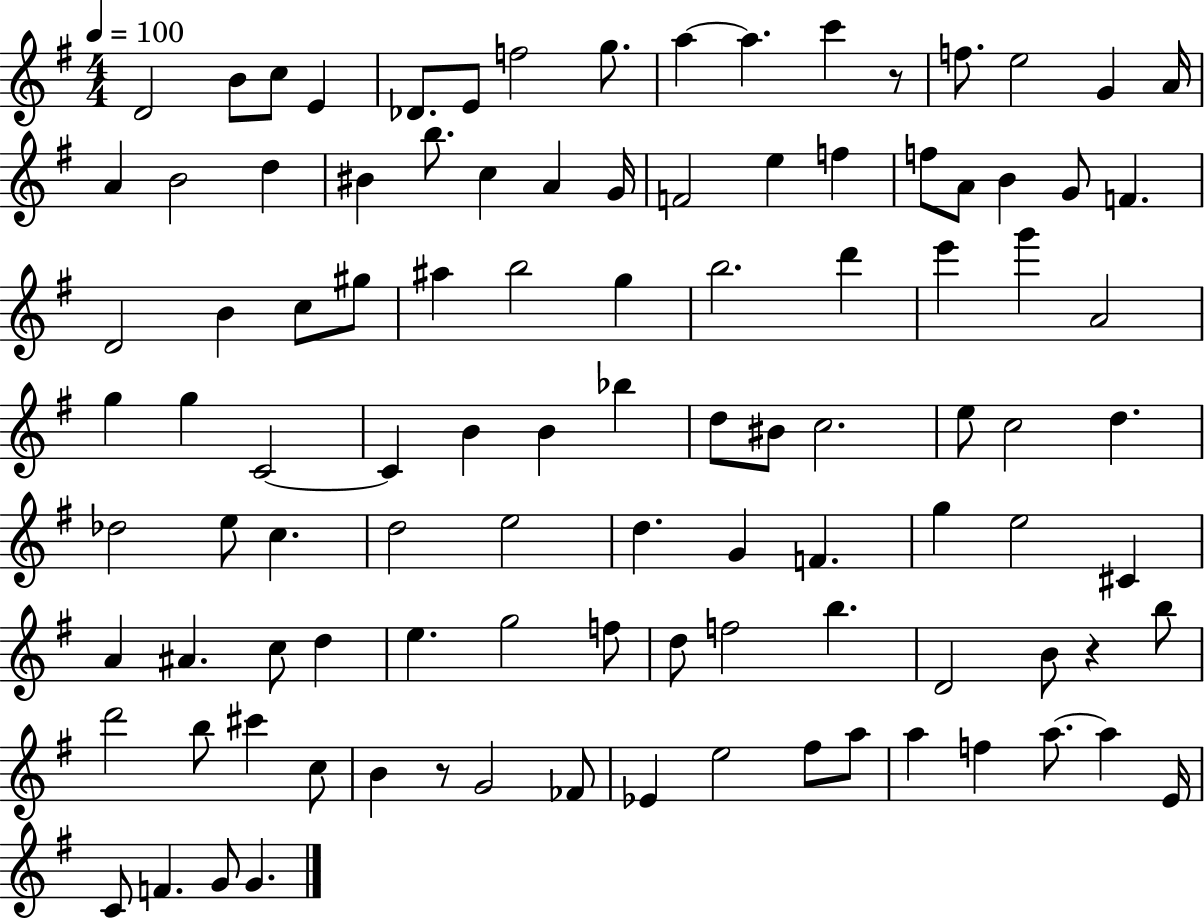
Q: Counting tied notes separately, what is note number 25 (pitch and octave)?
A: E5